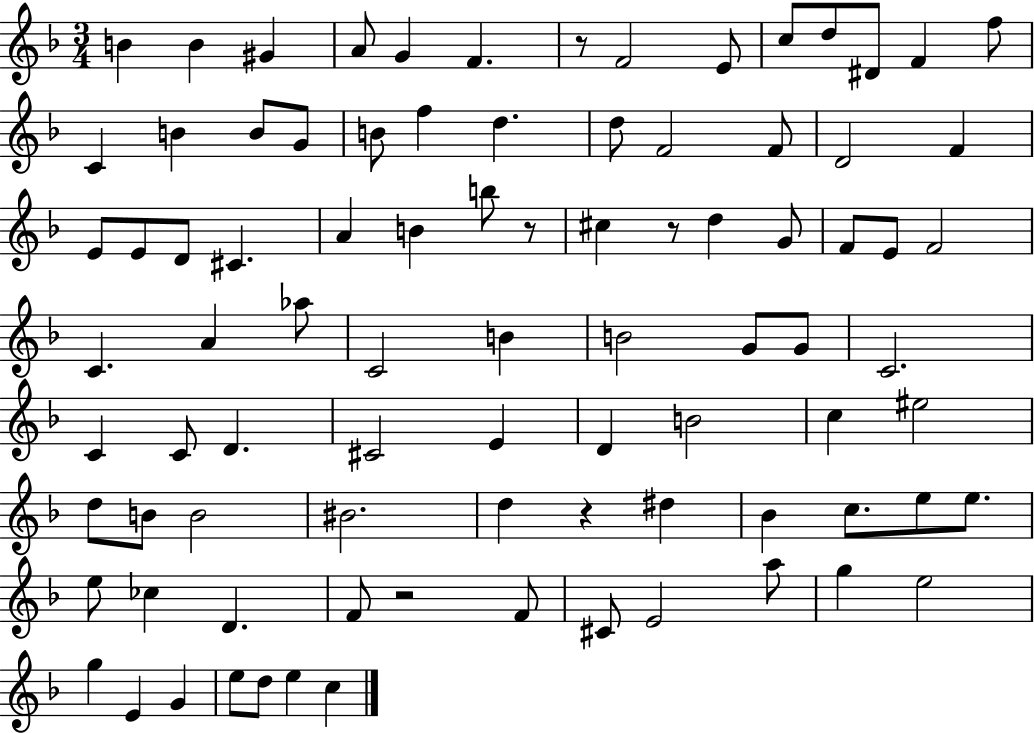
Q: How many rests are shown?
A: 5